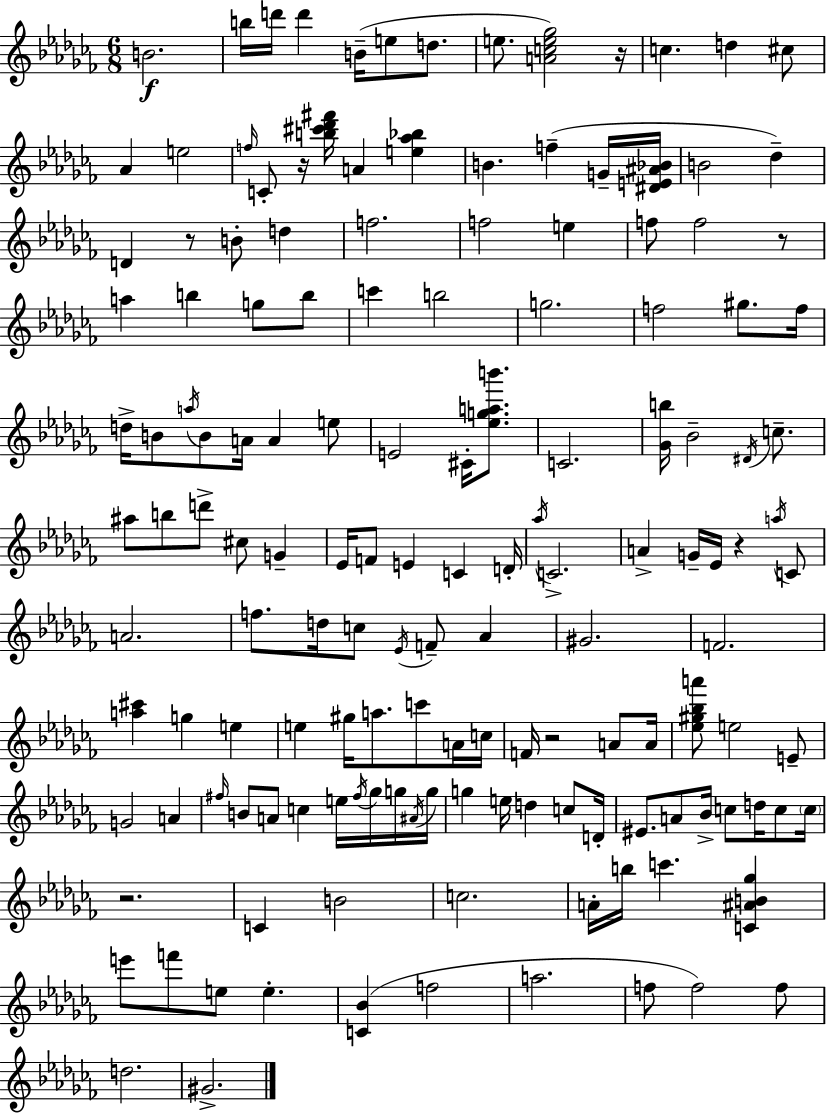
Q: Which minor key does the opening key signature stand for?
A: Ab minor